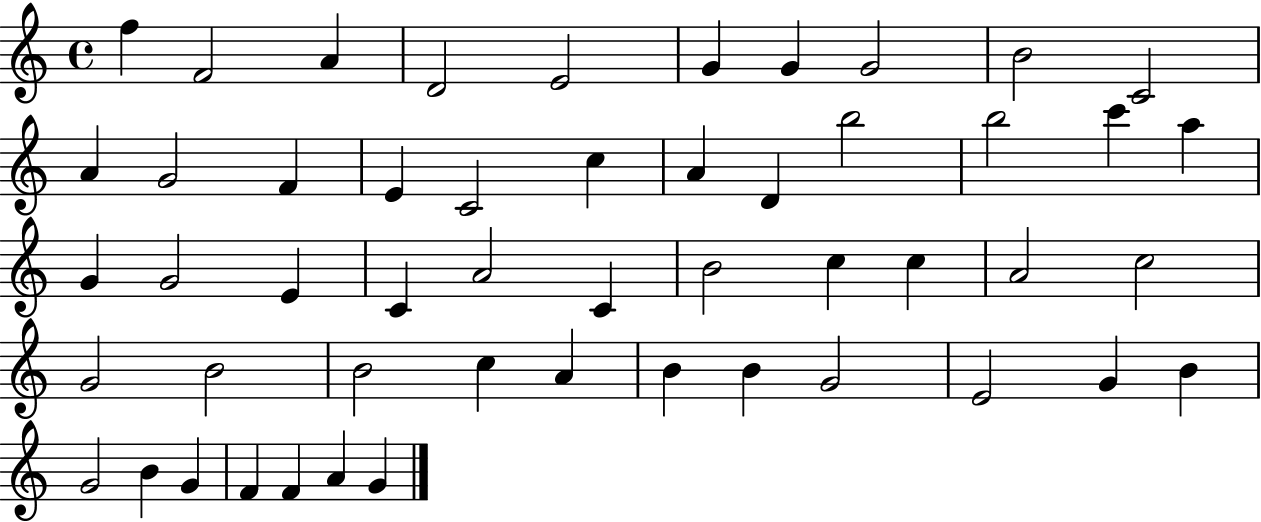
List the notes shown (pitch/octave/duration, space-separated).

F5/q F4/h A4/q D4/h E4/h G4/q G4/q G4/h B4/h C4/h A4/q G4/h F4/q E4/q C4/h C5/q A4/q D4/q B5/h B5/h C6/q A5/q G4/q G4/h E4/q C4/q A4/h C4/q B4/h C5/q C5/q A4/h C5/h G4/h B4/h B4/h C5/q A4/q B4/q B4/q G4/h E4/h G4/q B4/q G4/h B4/q G4/q F4/q F4/q A4/q G4/q